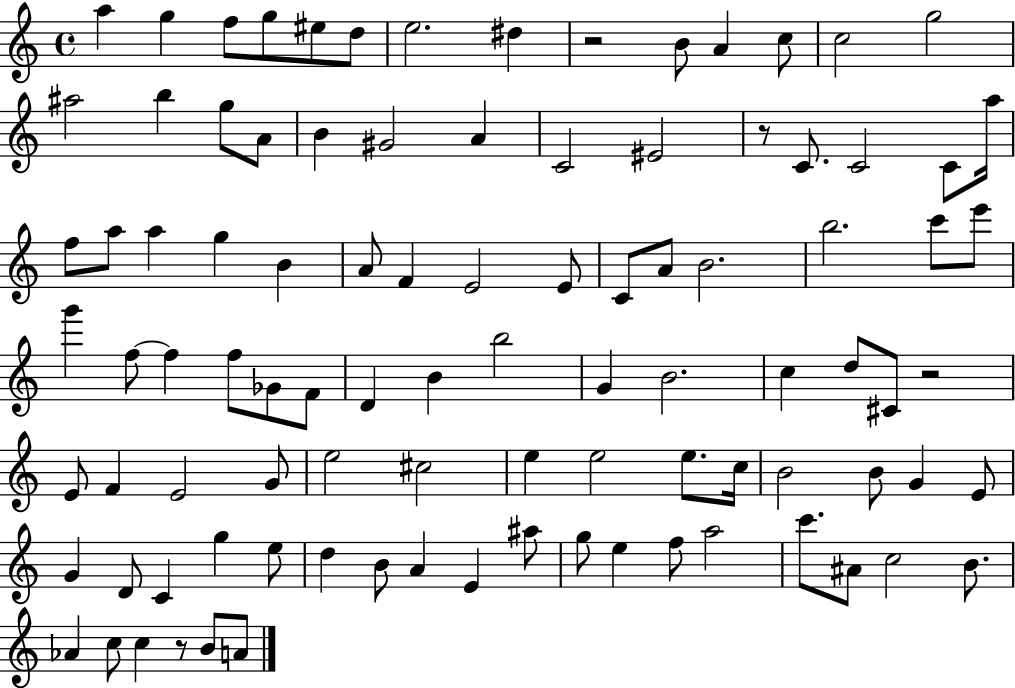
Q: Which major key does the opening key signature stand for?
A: C major